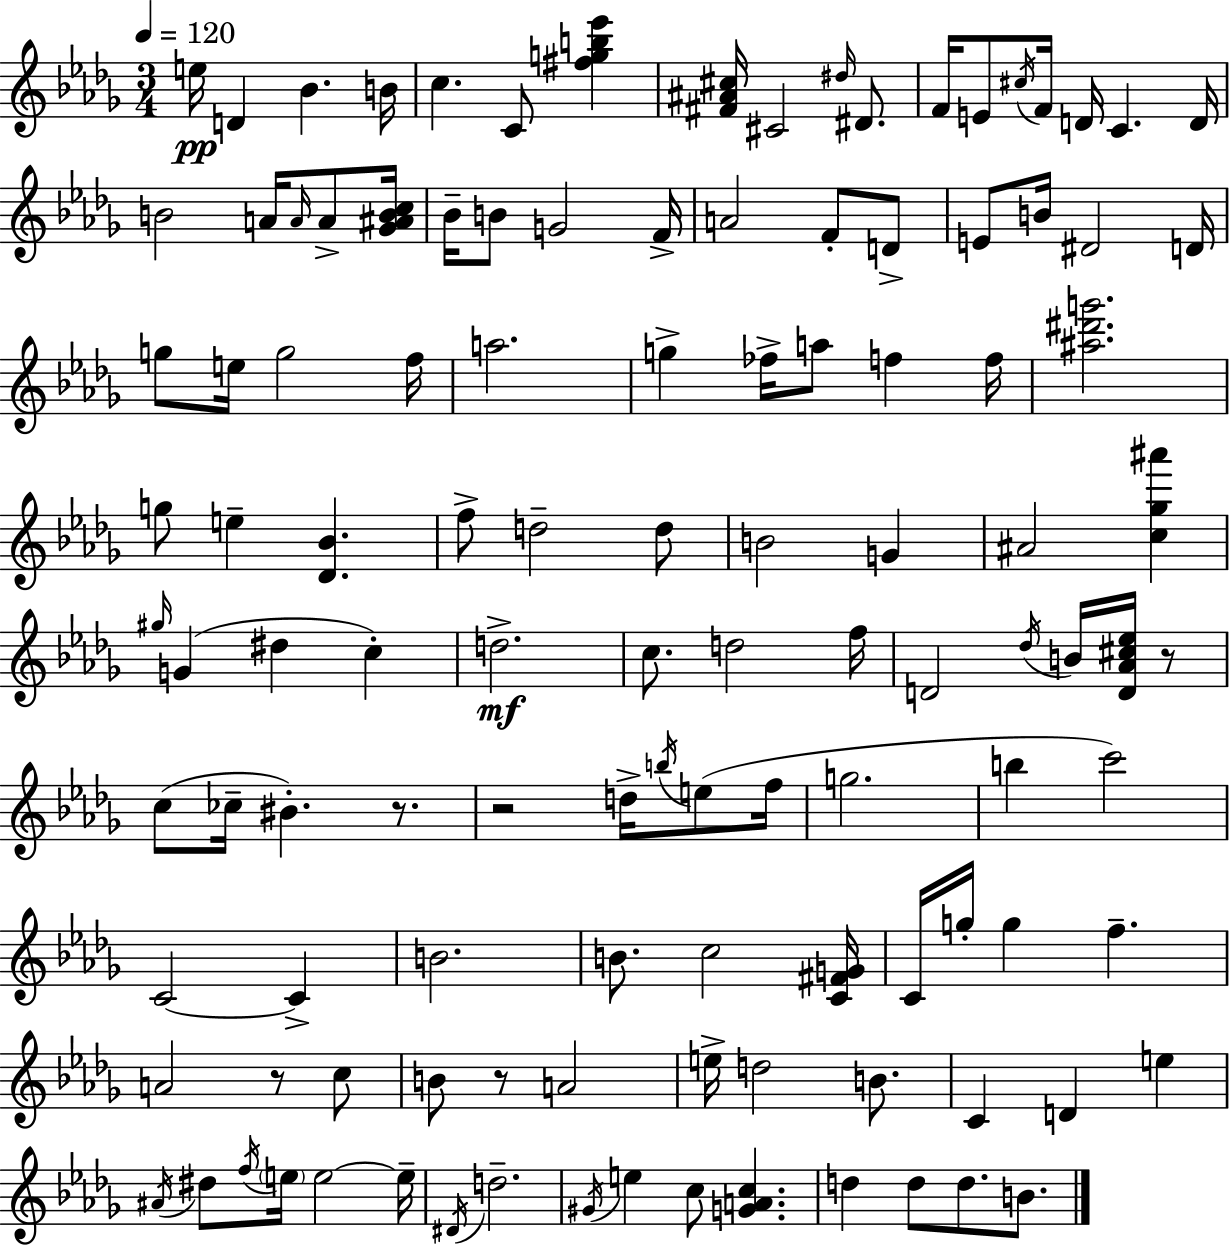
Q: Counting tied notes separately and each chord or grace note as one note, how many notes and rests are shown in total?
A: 118